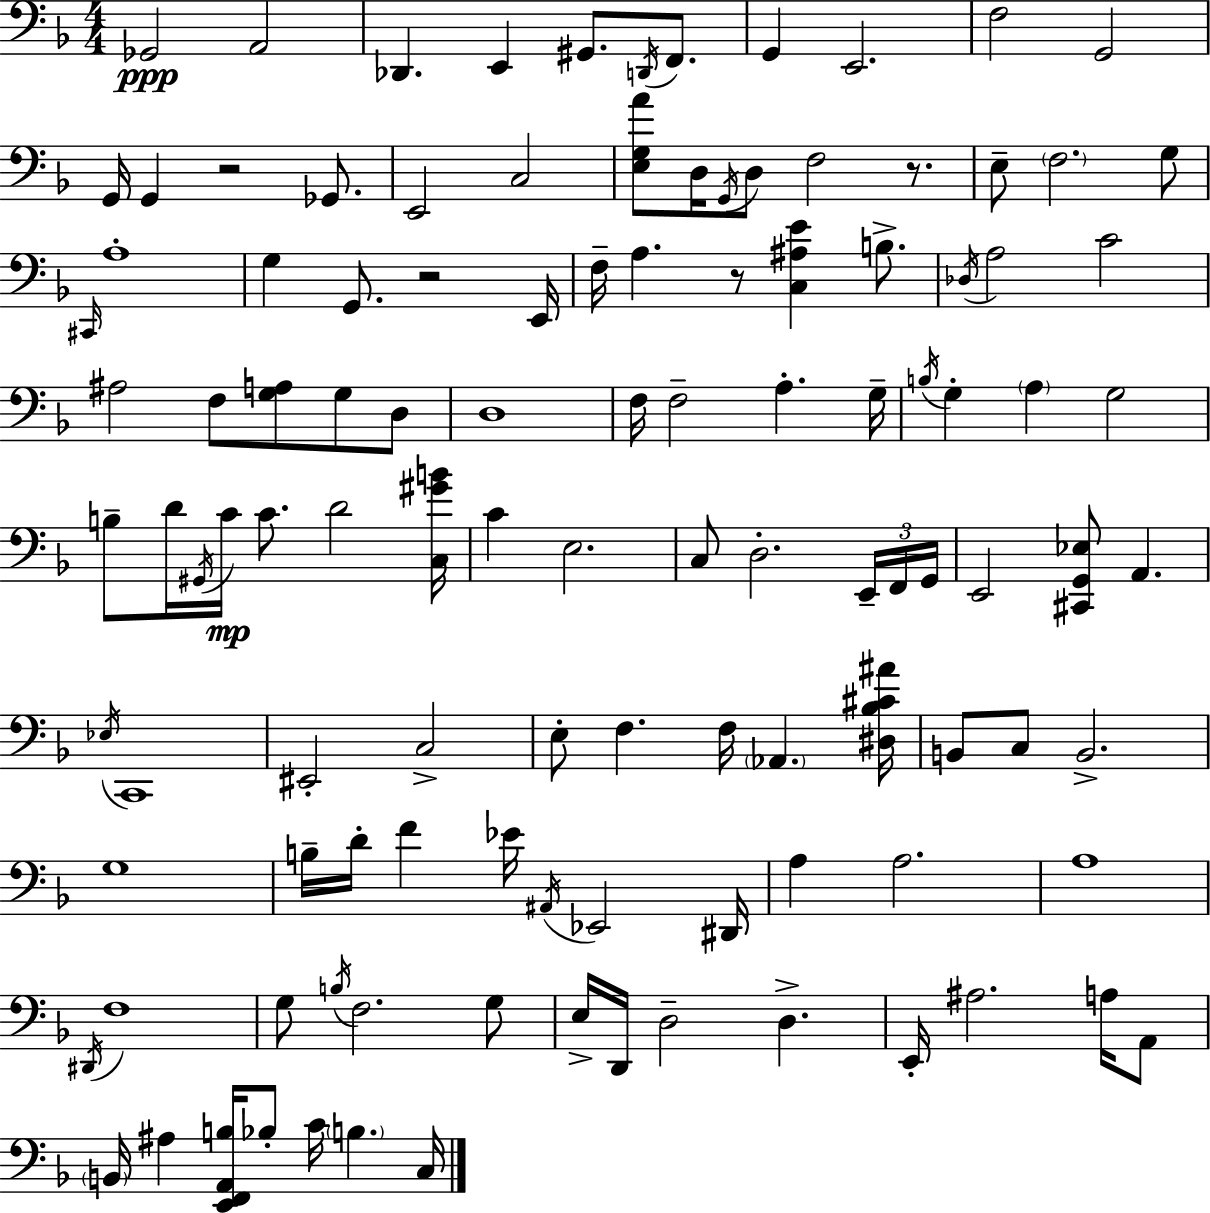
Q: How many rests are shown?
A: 4